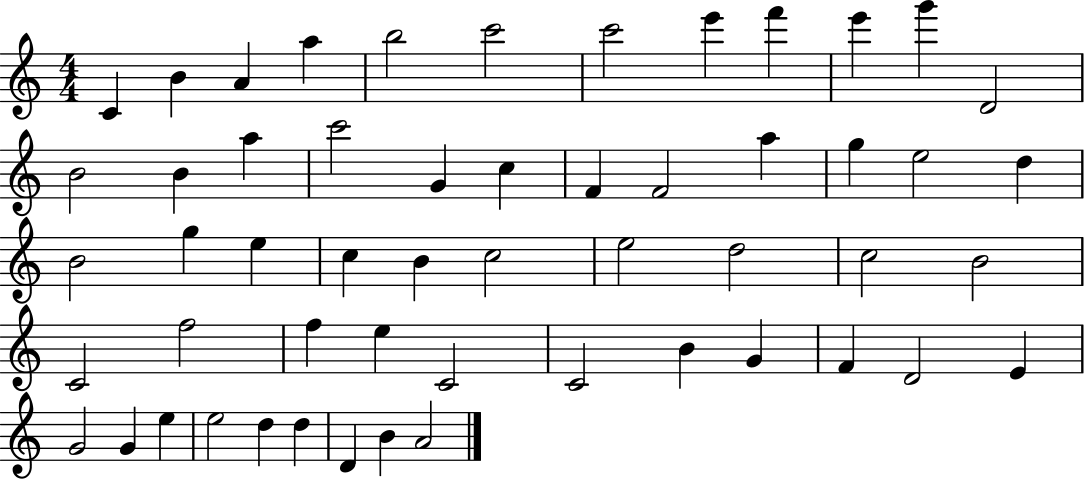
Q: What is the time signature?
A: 4/4